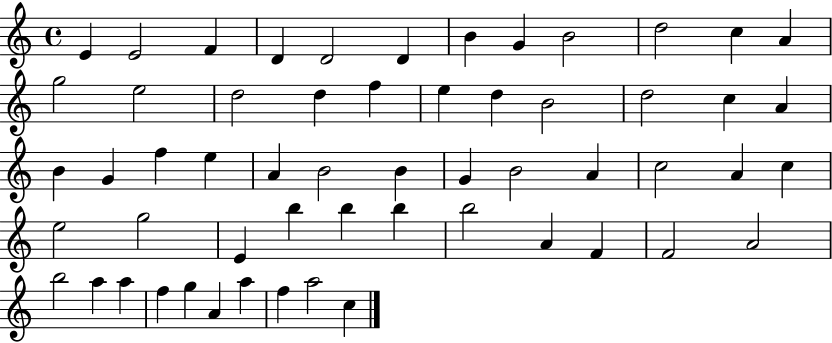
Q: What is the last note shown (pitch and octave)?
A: C5